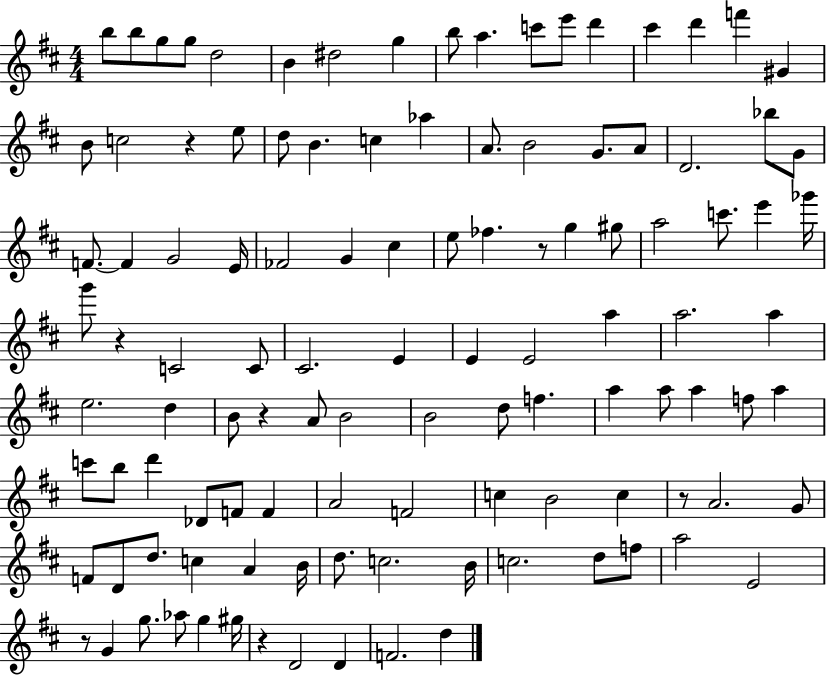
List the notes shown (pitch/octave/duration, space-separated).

B5/e B5/e G5/e G5/e D5/h B4/q D#5/h G5/q B5/e A5/q. C6/e E6/e D6/q C#6/q D6/q F6/q G#4/q B4/e C5/h R/q E5/e D5/e B4/q. C5/q Ab5/q A4/e. B4/h G4/e. A4/e D4/h. Bb5/e G4/e F4/e. F4/q G4/h E4/s Fb4/h G4/q C#5/q E5/e Fb5/q. R/e G5/q G#5/e A5/h C6/e. E6/q Gb6/s G6/e R/q C4/h C4/e C#4/h. E4/q E4/q E4/h A5/q A5/h. A5/q E5/h. D5/q B4/e R/q A4/e B4/h B4/h D5/e F5/q. A5/q A5/e A5/q F5/e A5/q C6/e B5/e D6/q Db4/e F4/e F4/q A4/h F4/h C5/q B4/h C5/q R/e A4/h. G4/e F4/e D4/e D5/e. C5/q A4/q B4/s D5/e. C5/h. B4/s C5/h. D5/e F5/e A5/h E4/h R/e G4/q G5/e. Ab5/e G5/q G#5/s R/q D4/h D4/q F4/h. D5/q